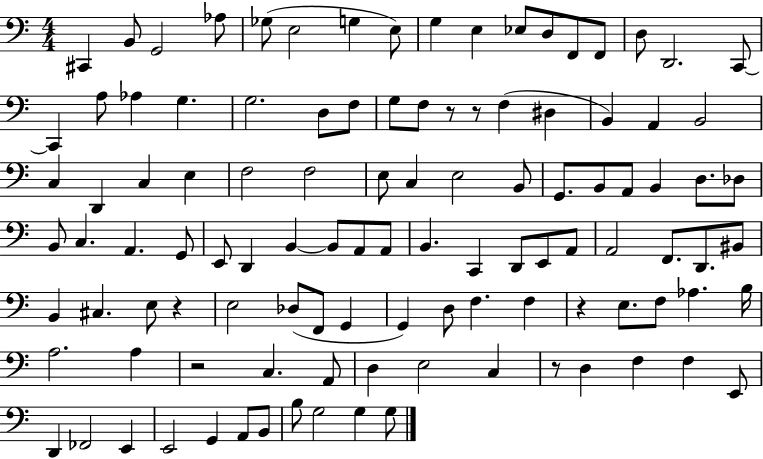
X:1
T:
M:4/4
L:1/8
K:C clef=bass
^C,,2 B,, G,,4 _A, | (_G, E,4 =G,2 E,) | G,2 E,2 _E, D, F,, F,, | D, D,,6 C,,- |
C,,2 A, _A,2 G,3 | G,6 D, F, | G, F, z z (F,2 ^D,2 | B,,2) A,,2 B,,4 |
C,2 D,,2 C,2 E,2 | F,4 F,4 | E, C,2 E,4 B,, | G,,3/2 B,, A,, B,,2 D,3/2 _D, |
B,, C,3 A,,3 G,, | E,, D,,2 B,,2- B,, A,, A,, | B,,3 C,,2 D,, E,, A,, | A,,4 F,,3/2 D,,3/2 ^B,, |
B,,2 ^C,3 E, z2 | E,4 (_D, F,, G,,2 | G,,2) D, F,3 F,2 | z2 E,3/2 F, _A,3 B,/2 |
A,6 A,2 | z4 C,3 A,, | D,2 E,4 C,2 | z D,2 F,2 F,2 E,, |
D,,2 _F,,4 E,,2 | E,,4 G,,2 A,, B,, | B, G,4 G,2 G, |]